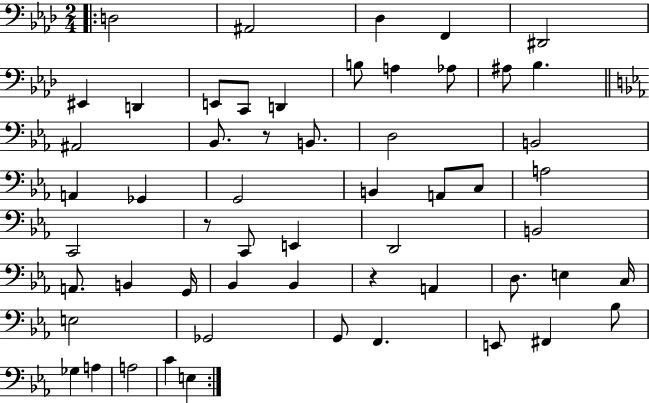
D3/h A#2/h Db3/q F2/q D#2/h E#2/q D2/q E2/e C2/e D2/q B3/e A3/q Ab3/e A#3/e Bb3/q. A#2/h Bb2/e. R/e B2/e. D3/h B2/h A2/q Gb2/q G2/h B2/q A2/e C3/e A3/h C2/h R/e C2/e E2/q D2/h B2/h A2/e. B2/q G2/s Bb2/q Bb2/q R/q A2/q D3/e. E3/q C3/s E3/h Gb2/h G2/e F2/q. E2/e F#2/q Bb3/e Gb3/q A3/q A3/h C4/q E3/q